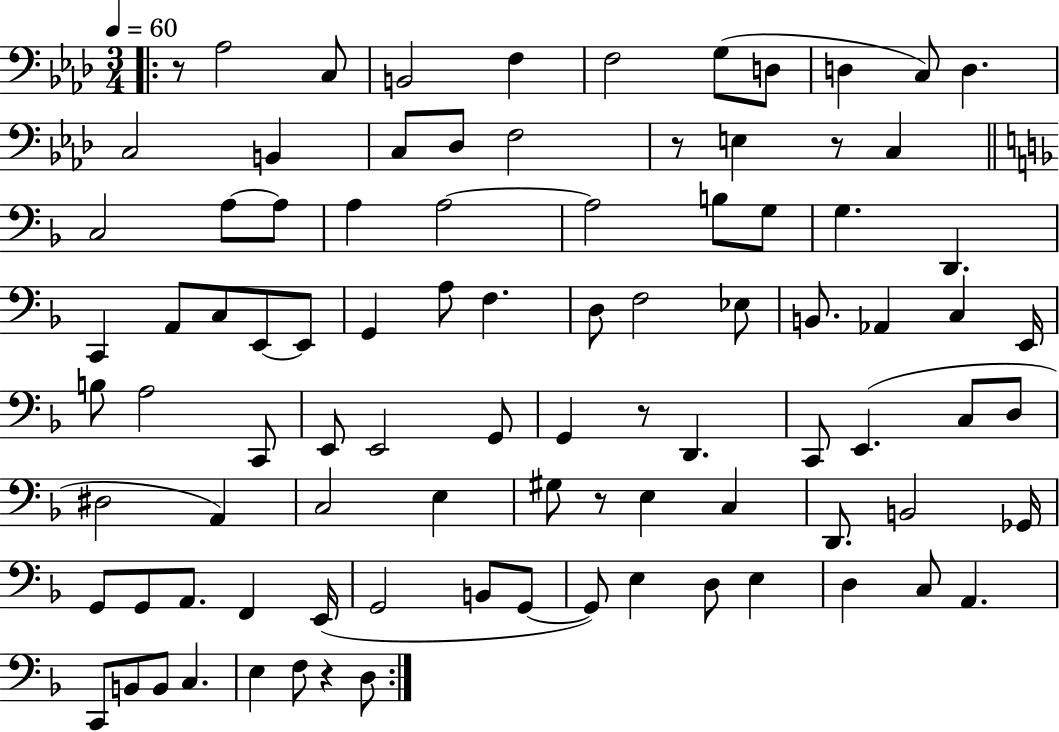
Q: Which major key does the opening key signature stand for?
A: Ab major